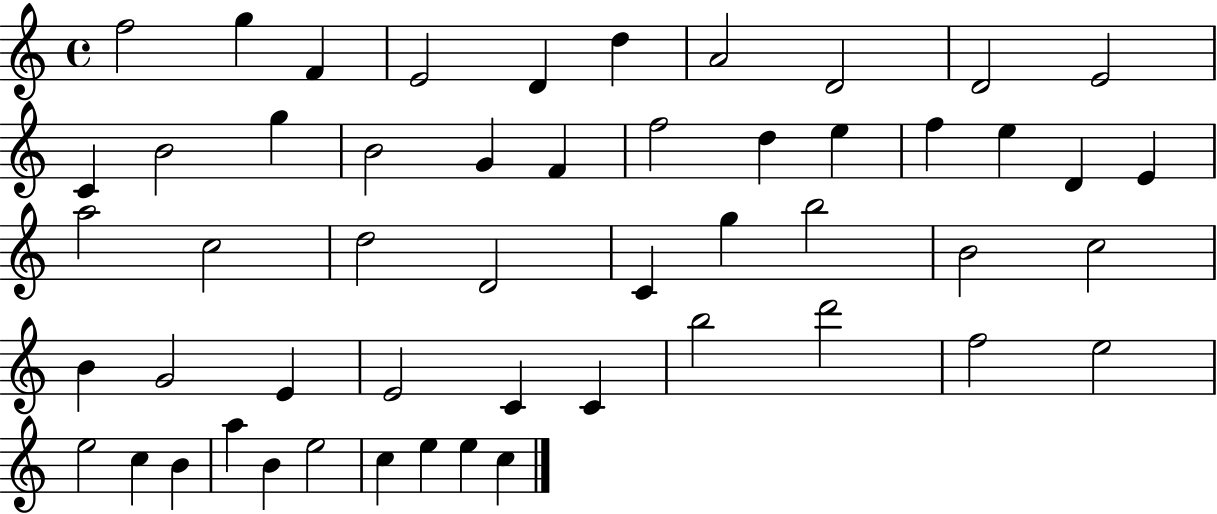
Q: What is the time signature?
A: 4/4